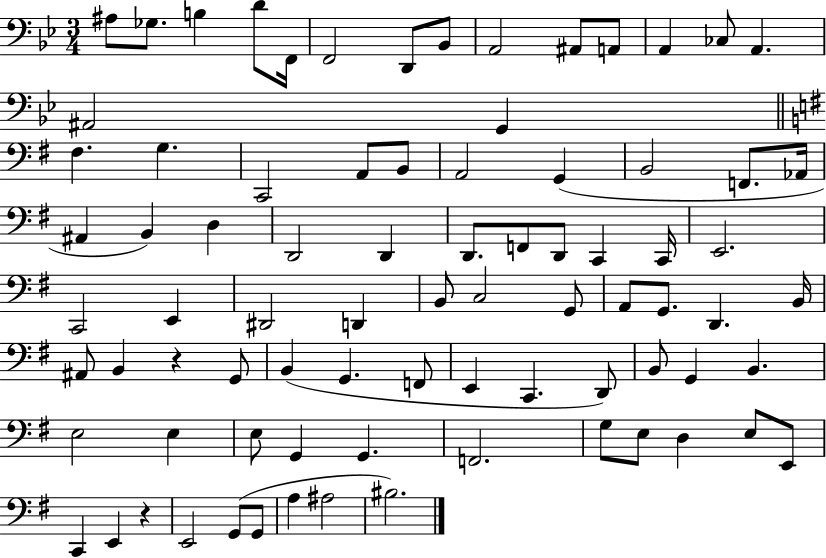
A#3/e Gb3/e. B3/q D4/e F2/s F2/h D2/e Bb2/e A2/h A#2/e A2/e A2/q Cb3/e A2/q. A#2/h G2/q F#3/q. G3/q. C2/h A2/e B2/e A2/h G2/q B2/h F2/e. Ab2/s A#2/q B2/q D3/q D2/h D2/q D2/e. F2/e D2/e C2/q C2/s E2/h. C2/h E2/q D#2/h D2/q B2/e C3/h G2/e A2/e G2/e. D2/q. B2/s A#2/e B2/q R/q G2/e B2/q G2/q. F2/e E2/q C2/q. D2/e B2/e G2/q B2/q. E3/h E3/q E3/e G2/q G2/q. F2/h. G3/e E3/e D3/q E3/e E2/e C2/q E2/q R/q E2/h G2/e G2/e A3/q A#3/h B#3/h.